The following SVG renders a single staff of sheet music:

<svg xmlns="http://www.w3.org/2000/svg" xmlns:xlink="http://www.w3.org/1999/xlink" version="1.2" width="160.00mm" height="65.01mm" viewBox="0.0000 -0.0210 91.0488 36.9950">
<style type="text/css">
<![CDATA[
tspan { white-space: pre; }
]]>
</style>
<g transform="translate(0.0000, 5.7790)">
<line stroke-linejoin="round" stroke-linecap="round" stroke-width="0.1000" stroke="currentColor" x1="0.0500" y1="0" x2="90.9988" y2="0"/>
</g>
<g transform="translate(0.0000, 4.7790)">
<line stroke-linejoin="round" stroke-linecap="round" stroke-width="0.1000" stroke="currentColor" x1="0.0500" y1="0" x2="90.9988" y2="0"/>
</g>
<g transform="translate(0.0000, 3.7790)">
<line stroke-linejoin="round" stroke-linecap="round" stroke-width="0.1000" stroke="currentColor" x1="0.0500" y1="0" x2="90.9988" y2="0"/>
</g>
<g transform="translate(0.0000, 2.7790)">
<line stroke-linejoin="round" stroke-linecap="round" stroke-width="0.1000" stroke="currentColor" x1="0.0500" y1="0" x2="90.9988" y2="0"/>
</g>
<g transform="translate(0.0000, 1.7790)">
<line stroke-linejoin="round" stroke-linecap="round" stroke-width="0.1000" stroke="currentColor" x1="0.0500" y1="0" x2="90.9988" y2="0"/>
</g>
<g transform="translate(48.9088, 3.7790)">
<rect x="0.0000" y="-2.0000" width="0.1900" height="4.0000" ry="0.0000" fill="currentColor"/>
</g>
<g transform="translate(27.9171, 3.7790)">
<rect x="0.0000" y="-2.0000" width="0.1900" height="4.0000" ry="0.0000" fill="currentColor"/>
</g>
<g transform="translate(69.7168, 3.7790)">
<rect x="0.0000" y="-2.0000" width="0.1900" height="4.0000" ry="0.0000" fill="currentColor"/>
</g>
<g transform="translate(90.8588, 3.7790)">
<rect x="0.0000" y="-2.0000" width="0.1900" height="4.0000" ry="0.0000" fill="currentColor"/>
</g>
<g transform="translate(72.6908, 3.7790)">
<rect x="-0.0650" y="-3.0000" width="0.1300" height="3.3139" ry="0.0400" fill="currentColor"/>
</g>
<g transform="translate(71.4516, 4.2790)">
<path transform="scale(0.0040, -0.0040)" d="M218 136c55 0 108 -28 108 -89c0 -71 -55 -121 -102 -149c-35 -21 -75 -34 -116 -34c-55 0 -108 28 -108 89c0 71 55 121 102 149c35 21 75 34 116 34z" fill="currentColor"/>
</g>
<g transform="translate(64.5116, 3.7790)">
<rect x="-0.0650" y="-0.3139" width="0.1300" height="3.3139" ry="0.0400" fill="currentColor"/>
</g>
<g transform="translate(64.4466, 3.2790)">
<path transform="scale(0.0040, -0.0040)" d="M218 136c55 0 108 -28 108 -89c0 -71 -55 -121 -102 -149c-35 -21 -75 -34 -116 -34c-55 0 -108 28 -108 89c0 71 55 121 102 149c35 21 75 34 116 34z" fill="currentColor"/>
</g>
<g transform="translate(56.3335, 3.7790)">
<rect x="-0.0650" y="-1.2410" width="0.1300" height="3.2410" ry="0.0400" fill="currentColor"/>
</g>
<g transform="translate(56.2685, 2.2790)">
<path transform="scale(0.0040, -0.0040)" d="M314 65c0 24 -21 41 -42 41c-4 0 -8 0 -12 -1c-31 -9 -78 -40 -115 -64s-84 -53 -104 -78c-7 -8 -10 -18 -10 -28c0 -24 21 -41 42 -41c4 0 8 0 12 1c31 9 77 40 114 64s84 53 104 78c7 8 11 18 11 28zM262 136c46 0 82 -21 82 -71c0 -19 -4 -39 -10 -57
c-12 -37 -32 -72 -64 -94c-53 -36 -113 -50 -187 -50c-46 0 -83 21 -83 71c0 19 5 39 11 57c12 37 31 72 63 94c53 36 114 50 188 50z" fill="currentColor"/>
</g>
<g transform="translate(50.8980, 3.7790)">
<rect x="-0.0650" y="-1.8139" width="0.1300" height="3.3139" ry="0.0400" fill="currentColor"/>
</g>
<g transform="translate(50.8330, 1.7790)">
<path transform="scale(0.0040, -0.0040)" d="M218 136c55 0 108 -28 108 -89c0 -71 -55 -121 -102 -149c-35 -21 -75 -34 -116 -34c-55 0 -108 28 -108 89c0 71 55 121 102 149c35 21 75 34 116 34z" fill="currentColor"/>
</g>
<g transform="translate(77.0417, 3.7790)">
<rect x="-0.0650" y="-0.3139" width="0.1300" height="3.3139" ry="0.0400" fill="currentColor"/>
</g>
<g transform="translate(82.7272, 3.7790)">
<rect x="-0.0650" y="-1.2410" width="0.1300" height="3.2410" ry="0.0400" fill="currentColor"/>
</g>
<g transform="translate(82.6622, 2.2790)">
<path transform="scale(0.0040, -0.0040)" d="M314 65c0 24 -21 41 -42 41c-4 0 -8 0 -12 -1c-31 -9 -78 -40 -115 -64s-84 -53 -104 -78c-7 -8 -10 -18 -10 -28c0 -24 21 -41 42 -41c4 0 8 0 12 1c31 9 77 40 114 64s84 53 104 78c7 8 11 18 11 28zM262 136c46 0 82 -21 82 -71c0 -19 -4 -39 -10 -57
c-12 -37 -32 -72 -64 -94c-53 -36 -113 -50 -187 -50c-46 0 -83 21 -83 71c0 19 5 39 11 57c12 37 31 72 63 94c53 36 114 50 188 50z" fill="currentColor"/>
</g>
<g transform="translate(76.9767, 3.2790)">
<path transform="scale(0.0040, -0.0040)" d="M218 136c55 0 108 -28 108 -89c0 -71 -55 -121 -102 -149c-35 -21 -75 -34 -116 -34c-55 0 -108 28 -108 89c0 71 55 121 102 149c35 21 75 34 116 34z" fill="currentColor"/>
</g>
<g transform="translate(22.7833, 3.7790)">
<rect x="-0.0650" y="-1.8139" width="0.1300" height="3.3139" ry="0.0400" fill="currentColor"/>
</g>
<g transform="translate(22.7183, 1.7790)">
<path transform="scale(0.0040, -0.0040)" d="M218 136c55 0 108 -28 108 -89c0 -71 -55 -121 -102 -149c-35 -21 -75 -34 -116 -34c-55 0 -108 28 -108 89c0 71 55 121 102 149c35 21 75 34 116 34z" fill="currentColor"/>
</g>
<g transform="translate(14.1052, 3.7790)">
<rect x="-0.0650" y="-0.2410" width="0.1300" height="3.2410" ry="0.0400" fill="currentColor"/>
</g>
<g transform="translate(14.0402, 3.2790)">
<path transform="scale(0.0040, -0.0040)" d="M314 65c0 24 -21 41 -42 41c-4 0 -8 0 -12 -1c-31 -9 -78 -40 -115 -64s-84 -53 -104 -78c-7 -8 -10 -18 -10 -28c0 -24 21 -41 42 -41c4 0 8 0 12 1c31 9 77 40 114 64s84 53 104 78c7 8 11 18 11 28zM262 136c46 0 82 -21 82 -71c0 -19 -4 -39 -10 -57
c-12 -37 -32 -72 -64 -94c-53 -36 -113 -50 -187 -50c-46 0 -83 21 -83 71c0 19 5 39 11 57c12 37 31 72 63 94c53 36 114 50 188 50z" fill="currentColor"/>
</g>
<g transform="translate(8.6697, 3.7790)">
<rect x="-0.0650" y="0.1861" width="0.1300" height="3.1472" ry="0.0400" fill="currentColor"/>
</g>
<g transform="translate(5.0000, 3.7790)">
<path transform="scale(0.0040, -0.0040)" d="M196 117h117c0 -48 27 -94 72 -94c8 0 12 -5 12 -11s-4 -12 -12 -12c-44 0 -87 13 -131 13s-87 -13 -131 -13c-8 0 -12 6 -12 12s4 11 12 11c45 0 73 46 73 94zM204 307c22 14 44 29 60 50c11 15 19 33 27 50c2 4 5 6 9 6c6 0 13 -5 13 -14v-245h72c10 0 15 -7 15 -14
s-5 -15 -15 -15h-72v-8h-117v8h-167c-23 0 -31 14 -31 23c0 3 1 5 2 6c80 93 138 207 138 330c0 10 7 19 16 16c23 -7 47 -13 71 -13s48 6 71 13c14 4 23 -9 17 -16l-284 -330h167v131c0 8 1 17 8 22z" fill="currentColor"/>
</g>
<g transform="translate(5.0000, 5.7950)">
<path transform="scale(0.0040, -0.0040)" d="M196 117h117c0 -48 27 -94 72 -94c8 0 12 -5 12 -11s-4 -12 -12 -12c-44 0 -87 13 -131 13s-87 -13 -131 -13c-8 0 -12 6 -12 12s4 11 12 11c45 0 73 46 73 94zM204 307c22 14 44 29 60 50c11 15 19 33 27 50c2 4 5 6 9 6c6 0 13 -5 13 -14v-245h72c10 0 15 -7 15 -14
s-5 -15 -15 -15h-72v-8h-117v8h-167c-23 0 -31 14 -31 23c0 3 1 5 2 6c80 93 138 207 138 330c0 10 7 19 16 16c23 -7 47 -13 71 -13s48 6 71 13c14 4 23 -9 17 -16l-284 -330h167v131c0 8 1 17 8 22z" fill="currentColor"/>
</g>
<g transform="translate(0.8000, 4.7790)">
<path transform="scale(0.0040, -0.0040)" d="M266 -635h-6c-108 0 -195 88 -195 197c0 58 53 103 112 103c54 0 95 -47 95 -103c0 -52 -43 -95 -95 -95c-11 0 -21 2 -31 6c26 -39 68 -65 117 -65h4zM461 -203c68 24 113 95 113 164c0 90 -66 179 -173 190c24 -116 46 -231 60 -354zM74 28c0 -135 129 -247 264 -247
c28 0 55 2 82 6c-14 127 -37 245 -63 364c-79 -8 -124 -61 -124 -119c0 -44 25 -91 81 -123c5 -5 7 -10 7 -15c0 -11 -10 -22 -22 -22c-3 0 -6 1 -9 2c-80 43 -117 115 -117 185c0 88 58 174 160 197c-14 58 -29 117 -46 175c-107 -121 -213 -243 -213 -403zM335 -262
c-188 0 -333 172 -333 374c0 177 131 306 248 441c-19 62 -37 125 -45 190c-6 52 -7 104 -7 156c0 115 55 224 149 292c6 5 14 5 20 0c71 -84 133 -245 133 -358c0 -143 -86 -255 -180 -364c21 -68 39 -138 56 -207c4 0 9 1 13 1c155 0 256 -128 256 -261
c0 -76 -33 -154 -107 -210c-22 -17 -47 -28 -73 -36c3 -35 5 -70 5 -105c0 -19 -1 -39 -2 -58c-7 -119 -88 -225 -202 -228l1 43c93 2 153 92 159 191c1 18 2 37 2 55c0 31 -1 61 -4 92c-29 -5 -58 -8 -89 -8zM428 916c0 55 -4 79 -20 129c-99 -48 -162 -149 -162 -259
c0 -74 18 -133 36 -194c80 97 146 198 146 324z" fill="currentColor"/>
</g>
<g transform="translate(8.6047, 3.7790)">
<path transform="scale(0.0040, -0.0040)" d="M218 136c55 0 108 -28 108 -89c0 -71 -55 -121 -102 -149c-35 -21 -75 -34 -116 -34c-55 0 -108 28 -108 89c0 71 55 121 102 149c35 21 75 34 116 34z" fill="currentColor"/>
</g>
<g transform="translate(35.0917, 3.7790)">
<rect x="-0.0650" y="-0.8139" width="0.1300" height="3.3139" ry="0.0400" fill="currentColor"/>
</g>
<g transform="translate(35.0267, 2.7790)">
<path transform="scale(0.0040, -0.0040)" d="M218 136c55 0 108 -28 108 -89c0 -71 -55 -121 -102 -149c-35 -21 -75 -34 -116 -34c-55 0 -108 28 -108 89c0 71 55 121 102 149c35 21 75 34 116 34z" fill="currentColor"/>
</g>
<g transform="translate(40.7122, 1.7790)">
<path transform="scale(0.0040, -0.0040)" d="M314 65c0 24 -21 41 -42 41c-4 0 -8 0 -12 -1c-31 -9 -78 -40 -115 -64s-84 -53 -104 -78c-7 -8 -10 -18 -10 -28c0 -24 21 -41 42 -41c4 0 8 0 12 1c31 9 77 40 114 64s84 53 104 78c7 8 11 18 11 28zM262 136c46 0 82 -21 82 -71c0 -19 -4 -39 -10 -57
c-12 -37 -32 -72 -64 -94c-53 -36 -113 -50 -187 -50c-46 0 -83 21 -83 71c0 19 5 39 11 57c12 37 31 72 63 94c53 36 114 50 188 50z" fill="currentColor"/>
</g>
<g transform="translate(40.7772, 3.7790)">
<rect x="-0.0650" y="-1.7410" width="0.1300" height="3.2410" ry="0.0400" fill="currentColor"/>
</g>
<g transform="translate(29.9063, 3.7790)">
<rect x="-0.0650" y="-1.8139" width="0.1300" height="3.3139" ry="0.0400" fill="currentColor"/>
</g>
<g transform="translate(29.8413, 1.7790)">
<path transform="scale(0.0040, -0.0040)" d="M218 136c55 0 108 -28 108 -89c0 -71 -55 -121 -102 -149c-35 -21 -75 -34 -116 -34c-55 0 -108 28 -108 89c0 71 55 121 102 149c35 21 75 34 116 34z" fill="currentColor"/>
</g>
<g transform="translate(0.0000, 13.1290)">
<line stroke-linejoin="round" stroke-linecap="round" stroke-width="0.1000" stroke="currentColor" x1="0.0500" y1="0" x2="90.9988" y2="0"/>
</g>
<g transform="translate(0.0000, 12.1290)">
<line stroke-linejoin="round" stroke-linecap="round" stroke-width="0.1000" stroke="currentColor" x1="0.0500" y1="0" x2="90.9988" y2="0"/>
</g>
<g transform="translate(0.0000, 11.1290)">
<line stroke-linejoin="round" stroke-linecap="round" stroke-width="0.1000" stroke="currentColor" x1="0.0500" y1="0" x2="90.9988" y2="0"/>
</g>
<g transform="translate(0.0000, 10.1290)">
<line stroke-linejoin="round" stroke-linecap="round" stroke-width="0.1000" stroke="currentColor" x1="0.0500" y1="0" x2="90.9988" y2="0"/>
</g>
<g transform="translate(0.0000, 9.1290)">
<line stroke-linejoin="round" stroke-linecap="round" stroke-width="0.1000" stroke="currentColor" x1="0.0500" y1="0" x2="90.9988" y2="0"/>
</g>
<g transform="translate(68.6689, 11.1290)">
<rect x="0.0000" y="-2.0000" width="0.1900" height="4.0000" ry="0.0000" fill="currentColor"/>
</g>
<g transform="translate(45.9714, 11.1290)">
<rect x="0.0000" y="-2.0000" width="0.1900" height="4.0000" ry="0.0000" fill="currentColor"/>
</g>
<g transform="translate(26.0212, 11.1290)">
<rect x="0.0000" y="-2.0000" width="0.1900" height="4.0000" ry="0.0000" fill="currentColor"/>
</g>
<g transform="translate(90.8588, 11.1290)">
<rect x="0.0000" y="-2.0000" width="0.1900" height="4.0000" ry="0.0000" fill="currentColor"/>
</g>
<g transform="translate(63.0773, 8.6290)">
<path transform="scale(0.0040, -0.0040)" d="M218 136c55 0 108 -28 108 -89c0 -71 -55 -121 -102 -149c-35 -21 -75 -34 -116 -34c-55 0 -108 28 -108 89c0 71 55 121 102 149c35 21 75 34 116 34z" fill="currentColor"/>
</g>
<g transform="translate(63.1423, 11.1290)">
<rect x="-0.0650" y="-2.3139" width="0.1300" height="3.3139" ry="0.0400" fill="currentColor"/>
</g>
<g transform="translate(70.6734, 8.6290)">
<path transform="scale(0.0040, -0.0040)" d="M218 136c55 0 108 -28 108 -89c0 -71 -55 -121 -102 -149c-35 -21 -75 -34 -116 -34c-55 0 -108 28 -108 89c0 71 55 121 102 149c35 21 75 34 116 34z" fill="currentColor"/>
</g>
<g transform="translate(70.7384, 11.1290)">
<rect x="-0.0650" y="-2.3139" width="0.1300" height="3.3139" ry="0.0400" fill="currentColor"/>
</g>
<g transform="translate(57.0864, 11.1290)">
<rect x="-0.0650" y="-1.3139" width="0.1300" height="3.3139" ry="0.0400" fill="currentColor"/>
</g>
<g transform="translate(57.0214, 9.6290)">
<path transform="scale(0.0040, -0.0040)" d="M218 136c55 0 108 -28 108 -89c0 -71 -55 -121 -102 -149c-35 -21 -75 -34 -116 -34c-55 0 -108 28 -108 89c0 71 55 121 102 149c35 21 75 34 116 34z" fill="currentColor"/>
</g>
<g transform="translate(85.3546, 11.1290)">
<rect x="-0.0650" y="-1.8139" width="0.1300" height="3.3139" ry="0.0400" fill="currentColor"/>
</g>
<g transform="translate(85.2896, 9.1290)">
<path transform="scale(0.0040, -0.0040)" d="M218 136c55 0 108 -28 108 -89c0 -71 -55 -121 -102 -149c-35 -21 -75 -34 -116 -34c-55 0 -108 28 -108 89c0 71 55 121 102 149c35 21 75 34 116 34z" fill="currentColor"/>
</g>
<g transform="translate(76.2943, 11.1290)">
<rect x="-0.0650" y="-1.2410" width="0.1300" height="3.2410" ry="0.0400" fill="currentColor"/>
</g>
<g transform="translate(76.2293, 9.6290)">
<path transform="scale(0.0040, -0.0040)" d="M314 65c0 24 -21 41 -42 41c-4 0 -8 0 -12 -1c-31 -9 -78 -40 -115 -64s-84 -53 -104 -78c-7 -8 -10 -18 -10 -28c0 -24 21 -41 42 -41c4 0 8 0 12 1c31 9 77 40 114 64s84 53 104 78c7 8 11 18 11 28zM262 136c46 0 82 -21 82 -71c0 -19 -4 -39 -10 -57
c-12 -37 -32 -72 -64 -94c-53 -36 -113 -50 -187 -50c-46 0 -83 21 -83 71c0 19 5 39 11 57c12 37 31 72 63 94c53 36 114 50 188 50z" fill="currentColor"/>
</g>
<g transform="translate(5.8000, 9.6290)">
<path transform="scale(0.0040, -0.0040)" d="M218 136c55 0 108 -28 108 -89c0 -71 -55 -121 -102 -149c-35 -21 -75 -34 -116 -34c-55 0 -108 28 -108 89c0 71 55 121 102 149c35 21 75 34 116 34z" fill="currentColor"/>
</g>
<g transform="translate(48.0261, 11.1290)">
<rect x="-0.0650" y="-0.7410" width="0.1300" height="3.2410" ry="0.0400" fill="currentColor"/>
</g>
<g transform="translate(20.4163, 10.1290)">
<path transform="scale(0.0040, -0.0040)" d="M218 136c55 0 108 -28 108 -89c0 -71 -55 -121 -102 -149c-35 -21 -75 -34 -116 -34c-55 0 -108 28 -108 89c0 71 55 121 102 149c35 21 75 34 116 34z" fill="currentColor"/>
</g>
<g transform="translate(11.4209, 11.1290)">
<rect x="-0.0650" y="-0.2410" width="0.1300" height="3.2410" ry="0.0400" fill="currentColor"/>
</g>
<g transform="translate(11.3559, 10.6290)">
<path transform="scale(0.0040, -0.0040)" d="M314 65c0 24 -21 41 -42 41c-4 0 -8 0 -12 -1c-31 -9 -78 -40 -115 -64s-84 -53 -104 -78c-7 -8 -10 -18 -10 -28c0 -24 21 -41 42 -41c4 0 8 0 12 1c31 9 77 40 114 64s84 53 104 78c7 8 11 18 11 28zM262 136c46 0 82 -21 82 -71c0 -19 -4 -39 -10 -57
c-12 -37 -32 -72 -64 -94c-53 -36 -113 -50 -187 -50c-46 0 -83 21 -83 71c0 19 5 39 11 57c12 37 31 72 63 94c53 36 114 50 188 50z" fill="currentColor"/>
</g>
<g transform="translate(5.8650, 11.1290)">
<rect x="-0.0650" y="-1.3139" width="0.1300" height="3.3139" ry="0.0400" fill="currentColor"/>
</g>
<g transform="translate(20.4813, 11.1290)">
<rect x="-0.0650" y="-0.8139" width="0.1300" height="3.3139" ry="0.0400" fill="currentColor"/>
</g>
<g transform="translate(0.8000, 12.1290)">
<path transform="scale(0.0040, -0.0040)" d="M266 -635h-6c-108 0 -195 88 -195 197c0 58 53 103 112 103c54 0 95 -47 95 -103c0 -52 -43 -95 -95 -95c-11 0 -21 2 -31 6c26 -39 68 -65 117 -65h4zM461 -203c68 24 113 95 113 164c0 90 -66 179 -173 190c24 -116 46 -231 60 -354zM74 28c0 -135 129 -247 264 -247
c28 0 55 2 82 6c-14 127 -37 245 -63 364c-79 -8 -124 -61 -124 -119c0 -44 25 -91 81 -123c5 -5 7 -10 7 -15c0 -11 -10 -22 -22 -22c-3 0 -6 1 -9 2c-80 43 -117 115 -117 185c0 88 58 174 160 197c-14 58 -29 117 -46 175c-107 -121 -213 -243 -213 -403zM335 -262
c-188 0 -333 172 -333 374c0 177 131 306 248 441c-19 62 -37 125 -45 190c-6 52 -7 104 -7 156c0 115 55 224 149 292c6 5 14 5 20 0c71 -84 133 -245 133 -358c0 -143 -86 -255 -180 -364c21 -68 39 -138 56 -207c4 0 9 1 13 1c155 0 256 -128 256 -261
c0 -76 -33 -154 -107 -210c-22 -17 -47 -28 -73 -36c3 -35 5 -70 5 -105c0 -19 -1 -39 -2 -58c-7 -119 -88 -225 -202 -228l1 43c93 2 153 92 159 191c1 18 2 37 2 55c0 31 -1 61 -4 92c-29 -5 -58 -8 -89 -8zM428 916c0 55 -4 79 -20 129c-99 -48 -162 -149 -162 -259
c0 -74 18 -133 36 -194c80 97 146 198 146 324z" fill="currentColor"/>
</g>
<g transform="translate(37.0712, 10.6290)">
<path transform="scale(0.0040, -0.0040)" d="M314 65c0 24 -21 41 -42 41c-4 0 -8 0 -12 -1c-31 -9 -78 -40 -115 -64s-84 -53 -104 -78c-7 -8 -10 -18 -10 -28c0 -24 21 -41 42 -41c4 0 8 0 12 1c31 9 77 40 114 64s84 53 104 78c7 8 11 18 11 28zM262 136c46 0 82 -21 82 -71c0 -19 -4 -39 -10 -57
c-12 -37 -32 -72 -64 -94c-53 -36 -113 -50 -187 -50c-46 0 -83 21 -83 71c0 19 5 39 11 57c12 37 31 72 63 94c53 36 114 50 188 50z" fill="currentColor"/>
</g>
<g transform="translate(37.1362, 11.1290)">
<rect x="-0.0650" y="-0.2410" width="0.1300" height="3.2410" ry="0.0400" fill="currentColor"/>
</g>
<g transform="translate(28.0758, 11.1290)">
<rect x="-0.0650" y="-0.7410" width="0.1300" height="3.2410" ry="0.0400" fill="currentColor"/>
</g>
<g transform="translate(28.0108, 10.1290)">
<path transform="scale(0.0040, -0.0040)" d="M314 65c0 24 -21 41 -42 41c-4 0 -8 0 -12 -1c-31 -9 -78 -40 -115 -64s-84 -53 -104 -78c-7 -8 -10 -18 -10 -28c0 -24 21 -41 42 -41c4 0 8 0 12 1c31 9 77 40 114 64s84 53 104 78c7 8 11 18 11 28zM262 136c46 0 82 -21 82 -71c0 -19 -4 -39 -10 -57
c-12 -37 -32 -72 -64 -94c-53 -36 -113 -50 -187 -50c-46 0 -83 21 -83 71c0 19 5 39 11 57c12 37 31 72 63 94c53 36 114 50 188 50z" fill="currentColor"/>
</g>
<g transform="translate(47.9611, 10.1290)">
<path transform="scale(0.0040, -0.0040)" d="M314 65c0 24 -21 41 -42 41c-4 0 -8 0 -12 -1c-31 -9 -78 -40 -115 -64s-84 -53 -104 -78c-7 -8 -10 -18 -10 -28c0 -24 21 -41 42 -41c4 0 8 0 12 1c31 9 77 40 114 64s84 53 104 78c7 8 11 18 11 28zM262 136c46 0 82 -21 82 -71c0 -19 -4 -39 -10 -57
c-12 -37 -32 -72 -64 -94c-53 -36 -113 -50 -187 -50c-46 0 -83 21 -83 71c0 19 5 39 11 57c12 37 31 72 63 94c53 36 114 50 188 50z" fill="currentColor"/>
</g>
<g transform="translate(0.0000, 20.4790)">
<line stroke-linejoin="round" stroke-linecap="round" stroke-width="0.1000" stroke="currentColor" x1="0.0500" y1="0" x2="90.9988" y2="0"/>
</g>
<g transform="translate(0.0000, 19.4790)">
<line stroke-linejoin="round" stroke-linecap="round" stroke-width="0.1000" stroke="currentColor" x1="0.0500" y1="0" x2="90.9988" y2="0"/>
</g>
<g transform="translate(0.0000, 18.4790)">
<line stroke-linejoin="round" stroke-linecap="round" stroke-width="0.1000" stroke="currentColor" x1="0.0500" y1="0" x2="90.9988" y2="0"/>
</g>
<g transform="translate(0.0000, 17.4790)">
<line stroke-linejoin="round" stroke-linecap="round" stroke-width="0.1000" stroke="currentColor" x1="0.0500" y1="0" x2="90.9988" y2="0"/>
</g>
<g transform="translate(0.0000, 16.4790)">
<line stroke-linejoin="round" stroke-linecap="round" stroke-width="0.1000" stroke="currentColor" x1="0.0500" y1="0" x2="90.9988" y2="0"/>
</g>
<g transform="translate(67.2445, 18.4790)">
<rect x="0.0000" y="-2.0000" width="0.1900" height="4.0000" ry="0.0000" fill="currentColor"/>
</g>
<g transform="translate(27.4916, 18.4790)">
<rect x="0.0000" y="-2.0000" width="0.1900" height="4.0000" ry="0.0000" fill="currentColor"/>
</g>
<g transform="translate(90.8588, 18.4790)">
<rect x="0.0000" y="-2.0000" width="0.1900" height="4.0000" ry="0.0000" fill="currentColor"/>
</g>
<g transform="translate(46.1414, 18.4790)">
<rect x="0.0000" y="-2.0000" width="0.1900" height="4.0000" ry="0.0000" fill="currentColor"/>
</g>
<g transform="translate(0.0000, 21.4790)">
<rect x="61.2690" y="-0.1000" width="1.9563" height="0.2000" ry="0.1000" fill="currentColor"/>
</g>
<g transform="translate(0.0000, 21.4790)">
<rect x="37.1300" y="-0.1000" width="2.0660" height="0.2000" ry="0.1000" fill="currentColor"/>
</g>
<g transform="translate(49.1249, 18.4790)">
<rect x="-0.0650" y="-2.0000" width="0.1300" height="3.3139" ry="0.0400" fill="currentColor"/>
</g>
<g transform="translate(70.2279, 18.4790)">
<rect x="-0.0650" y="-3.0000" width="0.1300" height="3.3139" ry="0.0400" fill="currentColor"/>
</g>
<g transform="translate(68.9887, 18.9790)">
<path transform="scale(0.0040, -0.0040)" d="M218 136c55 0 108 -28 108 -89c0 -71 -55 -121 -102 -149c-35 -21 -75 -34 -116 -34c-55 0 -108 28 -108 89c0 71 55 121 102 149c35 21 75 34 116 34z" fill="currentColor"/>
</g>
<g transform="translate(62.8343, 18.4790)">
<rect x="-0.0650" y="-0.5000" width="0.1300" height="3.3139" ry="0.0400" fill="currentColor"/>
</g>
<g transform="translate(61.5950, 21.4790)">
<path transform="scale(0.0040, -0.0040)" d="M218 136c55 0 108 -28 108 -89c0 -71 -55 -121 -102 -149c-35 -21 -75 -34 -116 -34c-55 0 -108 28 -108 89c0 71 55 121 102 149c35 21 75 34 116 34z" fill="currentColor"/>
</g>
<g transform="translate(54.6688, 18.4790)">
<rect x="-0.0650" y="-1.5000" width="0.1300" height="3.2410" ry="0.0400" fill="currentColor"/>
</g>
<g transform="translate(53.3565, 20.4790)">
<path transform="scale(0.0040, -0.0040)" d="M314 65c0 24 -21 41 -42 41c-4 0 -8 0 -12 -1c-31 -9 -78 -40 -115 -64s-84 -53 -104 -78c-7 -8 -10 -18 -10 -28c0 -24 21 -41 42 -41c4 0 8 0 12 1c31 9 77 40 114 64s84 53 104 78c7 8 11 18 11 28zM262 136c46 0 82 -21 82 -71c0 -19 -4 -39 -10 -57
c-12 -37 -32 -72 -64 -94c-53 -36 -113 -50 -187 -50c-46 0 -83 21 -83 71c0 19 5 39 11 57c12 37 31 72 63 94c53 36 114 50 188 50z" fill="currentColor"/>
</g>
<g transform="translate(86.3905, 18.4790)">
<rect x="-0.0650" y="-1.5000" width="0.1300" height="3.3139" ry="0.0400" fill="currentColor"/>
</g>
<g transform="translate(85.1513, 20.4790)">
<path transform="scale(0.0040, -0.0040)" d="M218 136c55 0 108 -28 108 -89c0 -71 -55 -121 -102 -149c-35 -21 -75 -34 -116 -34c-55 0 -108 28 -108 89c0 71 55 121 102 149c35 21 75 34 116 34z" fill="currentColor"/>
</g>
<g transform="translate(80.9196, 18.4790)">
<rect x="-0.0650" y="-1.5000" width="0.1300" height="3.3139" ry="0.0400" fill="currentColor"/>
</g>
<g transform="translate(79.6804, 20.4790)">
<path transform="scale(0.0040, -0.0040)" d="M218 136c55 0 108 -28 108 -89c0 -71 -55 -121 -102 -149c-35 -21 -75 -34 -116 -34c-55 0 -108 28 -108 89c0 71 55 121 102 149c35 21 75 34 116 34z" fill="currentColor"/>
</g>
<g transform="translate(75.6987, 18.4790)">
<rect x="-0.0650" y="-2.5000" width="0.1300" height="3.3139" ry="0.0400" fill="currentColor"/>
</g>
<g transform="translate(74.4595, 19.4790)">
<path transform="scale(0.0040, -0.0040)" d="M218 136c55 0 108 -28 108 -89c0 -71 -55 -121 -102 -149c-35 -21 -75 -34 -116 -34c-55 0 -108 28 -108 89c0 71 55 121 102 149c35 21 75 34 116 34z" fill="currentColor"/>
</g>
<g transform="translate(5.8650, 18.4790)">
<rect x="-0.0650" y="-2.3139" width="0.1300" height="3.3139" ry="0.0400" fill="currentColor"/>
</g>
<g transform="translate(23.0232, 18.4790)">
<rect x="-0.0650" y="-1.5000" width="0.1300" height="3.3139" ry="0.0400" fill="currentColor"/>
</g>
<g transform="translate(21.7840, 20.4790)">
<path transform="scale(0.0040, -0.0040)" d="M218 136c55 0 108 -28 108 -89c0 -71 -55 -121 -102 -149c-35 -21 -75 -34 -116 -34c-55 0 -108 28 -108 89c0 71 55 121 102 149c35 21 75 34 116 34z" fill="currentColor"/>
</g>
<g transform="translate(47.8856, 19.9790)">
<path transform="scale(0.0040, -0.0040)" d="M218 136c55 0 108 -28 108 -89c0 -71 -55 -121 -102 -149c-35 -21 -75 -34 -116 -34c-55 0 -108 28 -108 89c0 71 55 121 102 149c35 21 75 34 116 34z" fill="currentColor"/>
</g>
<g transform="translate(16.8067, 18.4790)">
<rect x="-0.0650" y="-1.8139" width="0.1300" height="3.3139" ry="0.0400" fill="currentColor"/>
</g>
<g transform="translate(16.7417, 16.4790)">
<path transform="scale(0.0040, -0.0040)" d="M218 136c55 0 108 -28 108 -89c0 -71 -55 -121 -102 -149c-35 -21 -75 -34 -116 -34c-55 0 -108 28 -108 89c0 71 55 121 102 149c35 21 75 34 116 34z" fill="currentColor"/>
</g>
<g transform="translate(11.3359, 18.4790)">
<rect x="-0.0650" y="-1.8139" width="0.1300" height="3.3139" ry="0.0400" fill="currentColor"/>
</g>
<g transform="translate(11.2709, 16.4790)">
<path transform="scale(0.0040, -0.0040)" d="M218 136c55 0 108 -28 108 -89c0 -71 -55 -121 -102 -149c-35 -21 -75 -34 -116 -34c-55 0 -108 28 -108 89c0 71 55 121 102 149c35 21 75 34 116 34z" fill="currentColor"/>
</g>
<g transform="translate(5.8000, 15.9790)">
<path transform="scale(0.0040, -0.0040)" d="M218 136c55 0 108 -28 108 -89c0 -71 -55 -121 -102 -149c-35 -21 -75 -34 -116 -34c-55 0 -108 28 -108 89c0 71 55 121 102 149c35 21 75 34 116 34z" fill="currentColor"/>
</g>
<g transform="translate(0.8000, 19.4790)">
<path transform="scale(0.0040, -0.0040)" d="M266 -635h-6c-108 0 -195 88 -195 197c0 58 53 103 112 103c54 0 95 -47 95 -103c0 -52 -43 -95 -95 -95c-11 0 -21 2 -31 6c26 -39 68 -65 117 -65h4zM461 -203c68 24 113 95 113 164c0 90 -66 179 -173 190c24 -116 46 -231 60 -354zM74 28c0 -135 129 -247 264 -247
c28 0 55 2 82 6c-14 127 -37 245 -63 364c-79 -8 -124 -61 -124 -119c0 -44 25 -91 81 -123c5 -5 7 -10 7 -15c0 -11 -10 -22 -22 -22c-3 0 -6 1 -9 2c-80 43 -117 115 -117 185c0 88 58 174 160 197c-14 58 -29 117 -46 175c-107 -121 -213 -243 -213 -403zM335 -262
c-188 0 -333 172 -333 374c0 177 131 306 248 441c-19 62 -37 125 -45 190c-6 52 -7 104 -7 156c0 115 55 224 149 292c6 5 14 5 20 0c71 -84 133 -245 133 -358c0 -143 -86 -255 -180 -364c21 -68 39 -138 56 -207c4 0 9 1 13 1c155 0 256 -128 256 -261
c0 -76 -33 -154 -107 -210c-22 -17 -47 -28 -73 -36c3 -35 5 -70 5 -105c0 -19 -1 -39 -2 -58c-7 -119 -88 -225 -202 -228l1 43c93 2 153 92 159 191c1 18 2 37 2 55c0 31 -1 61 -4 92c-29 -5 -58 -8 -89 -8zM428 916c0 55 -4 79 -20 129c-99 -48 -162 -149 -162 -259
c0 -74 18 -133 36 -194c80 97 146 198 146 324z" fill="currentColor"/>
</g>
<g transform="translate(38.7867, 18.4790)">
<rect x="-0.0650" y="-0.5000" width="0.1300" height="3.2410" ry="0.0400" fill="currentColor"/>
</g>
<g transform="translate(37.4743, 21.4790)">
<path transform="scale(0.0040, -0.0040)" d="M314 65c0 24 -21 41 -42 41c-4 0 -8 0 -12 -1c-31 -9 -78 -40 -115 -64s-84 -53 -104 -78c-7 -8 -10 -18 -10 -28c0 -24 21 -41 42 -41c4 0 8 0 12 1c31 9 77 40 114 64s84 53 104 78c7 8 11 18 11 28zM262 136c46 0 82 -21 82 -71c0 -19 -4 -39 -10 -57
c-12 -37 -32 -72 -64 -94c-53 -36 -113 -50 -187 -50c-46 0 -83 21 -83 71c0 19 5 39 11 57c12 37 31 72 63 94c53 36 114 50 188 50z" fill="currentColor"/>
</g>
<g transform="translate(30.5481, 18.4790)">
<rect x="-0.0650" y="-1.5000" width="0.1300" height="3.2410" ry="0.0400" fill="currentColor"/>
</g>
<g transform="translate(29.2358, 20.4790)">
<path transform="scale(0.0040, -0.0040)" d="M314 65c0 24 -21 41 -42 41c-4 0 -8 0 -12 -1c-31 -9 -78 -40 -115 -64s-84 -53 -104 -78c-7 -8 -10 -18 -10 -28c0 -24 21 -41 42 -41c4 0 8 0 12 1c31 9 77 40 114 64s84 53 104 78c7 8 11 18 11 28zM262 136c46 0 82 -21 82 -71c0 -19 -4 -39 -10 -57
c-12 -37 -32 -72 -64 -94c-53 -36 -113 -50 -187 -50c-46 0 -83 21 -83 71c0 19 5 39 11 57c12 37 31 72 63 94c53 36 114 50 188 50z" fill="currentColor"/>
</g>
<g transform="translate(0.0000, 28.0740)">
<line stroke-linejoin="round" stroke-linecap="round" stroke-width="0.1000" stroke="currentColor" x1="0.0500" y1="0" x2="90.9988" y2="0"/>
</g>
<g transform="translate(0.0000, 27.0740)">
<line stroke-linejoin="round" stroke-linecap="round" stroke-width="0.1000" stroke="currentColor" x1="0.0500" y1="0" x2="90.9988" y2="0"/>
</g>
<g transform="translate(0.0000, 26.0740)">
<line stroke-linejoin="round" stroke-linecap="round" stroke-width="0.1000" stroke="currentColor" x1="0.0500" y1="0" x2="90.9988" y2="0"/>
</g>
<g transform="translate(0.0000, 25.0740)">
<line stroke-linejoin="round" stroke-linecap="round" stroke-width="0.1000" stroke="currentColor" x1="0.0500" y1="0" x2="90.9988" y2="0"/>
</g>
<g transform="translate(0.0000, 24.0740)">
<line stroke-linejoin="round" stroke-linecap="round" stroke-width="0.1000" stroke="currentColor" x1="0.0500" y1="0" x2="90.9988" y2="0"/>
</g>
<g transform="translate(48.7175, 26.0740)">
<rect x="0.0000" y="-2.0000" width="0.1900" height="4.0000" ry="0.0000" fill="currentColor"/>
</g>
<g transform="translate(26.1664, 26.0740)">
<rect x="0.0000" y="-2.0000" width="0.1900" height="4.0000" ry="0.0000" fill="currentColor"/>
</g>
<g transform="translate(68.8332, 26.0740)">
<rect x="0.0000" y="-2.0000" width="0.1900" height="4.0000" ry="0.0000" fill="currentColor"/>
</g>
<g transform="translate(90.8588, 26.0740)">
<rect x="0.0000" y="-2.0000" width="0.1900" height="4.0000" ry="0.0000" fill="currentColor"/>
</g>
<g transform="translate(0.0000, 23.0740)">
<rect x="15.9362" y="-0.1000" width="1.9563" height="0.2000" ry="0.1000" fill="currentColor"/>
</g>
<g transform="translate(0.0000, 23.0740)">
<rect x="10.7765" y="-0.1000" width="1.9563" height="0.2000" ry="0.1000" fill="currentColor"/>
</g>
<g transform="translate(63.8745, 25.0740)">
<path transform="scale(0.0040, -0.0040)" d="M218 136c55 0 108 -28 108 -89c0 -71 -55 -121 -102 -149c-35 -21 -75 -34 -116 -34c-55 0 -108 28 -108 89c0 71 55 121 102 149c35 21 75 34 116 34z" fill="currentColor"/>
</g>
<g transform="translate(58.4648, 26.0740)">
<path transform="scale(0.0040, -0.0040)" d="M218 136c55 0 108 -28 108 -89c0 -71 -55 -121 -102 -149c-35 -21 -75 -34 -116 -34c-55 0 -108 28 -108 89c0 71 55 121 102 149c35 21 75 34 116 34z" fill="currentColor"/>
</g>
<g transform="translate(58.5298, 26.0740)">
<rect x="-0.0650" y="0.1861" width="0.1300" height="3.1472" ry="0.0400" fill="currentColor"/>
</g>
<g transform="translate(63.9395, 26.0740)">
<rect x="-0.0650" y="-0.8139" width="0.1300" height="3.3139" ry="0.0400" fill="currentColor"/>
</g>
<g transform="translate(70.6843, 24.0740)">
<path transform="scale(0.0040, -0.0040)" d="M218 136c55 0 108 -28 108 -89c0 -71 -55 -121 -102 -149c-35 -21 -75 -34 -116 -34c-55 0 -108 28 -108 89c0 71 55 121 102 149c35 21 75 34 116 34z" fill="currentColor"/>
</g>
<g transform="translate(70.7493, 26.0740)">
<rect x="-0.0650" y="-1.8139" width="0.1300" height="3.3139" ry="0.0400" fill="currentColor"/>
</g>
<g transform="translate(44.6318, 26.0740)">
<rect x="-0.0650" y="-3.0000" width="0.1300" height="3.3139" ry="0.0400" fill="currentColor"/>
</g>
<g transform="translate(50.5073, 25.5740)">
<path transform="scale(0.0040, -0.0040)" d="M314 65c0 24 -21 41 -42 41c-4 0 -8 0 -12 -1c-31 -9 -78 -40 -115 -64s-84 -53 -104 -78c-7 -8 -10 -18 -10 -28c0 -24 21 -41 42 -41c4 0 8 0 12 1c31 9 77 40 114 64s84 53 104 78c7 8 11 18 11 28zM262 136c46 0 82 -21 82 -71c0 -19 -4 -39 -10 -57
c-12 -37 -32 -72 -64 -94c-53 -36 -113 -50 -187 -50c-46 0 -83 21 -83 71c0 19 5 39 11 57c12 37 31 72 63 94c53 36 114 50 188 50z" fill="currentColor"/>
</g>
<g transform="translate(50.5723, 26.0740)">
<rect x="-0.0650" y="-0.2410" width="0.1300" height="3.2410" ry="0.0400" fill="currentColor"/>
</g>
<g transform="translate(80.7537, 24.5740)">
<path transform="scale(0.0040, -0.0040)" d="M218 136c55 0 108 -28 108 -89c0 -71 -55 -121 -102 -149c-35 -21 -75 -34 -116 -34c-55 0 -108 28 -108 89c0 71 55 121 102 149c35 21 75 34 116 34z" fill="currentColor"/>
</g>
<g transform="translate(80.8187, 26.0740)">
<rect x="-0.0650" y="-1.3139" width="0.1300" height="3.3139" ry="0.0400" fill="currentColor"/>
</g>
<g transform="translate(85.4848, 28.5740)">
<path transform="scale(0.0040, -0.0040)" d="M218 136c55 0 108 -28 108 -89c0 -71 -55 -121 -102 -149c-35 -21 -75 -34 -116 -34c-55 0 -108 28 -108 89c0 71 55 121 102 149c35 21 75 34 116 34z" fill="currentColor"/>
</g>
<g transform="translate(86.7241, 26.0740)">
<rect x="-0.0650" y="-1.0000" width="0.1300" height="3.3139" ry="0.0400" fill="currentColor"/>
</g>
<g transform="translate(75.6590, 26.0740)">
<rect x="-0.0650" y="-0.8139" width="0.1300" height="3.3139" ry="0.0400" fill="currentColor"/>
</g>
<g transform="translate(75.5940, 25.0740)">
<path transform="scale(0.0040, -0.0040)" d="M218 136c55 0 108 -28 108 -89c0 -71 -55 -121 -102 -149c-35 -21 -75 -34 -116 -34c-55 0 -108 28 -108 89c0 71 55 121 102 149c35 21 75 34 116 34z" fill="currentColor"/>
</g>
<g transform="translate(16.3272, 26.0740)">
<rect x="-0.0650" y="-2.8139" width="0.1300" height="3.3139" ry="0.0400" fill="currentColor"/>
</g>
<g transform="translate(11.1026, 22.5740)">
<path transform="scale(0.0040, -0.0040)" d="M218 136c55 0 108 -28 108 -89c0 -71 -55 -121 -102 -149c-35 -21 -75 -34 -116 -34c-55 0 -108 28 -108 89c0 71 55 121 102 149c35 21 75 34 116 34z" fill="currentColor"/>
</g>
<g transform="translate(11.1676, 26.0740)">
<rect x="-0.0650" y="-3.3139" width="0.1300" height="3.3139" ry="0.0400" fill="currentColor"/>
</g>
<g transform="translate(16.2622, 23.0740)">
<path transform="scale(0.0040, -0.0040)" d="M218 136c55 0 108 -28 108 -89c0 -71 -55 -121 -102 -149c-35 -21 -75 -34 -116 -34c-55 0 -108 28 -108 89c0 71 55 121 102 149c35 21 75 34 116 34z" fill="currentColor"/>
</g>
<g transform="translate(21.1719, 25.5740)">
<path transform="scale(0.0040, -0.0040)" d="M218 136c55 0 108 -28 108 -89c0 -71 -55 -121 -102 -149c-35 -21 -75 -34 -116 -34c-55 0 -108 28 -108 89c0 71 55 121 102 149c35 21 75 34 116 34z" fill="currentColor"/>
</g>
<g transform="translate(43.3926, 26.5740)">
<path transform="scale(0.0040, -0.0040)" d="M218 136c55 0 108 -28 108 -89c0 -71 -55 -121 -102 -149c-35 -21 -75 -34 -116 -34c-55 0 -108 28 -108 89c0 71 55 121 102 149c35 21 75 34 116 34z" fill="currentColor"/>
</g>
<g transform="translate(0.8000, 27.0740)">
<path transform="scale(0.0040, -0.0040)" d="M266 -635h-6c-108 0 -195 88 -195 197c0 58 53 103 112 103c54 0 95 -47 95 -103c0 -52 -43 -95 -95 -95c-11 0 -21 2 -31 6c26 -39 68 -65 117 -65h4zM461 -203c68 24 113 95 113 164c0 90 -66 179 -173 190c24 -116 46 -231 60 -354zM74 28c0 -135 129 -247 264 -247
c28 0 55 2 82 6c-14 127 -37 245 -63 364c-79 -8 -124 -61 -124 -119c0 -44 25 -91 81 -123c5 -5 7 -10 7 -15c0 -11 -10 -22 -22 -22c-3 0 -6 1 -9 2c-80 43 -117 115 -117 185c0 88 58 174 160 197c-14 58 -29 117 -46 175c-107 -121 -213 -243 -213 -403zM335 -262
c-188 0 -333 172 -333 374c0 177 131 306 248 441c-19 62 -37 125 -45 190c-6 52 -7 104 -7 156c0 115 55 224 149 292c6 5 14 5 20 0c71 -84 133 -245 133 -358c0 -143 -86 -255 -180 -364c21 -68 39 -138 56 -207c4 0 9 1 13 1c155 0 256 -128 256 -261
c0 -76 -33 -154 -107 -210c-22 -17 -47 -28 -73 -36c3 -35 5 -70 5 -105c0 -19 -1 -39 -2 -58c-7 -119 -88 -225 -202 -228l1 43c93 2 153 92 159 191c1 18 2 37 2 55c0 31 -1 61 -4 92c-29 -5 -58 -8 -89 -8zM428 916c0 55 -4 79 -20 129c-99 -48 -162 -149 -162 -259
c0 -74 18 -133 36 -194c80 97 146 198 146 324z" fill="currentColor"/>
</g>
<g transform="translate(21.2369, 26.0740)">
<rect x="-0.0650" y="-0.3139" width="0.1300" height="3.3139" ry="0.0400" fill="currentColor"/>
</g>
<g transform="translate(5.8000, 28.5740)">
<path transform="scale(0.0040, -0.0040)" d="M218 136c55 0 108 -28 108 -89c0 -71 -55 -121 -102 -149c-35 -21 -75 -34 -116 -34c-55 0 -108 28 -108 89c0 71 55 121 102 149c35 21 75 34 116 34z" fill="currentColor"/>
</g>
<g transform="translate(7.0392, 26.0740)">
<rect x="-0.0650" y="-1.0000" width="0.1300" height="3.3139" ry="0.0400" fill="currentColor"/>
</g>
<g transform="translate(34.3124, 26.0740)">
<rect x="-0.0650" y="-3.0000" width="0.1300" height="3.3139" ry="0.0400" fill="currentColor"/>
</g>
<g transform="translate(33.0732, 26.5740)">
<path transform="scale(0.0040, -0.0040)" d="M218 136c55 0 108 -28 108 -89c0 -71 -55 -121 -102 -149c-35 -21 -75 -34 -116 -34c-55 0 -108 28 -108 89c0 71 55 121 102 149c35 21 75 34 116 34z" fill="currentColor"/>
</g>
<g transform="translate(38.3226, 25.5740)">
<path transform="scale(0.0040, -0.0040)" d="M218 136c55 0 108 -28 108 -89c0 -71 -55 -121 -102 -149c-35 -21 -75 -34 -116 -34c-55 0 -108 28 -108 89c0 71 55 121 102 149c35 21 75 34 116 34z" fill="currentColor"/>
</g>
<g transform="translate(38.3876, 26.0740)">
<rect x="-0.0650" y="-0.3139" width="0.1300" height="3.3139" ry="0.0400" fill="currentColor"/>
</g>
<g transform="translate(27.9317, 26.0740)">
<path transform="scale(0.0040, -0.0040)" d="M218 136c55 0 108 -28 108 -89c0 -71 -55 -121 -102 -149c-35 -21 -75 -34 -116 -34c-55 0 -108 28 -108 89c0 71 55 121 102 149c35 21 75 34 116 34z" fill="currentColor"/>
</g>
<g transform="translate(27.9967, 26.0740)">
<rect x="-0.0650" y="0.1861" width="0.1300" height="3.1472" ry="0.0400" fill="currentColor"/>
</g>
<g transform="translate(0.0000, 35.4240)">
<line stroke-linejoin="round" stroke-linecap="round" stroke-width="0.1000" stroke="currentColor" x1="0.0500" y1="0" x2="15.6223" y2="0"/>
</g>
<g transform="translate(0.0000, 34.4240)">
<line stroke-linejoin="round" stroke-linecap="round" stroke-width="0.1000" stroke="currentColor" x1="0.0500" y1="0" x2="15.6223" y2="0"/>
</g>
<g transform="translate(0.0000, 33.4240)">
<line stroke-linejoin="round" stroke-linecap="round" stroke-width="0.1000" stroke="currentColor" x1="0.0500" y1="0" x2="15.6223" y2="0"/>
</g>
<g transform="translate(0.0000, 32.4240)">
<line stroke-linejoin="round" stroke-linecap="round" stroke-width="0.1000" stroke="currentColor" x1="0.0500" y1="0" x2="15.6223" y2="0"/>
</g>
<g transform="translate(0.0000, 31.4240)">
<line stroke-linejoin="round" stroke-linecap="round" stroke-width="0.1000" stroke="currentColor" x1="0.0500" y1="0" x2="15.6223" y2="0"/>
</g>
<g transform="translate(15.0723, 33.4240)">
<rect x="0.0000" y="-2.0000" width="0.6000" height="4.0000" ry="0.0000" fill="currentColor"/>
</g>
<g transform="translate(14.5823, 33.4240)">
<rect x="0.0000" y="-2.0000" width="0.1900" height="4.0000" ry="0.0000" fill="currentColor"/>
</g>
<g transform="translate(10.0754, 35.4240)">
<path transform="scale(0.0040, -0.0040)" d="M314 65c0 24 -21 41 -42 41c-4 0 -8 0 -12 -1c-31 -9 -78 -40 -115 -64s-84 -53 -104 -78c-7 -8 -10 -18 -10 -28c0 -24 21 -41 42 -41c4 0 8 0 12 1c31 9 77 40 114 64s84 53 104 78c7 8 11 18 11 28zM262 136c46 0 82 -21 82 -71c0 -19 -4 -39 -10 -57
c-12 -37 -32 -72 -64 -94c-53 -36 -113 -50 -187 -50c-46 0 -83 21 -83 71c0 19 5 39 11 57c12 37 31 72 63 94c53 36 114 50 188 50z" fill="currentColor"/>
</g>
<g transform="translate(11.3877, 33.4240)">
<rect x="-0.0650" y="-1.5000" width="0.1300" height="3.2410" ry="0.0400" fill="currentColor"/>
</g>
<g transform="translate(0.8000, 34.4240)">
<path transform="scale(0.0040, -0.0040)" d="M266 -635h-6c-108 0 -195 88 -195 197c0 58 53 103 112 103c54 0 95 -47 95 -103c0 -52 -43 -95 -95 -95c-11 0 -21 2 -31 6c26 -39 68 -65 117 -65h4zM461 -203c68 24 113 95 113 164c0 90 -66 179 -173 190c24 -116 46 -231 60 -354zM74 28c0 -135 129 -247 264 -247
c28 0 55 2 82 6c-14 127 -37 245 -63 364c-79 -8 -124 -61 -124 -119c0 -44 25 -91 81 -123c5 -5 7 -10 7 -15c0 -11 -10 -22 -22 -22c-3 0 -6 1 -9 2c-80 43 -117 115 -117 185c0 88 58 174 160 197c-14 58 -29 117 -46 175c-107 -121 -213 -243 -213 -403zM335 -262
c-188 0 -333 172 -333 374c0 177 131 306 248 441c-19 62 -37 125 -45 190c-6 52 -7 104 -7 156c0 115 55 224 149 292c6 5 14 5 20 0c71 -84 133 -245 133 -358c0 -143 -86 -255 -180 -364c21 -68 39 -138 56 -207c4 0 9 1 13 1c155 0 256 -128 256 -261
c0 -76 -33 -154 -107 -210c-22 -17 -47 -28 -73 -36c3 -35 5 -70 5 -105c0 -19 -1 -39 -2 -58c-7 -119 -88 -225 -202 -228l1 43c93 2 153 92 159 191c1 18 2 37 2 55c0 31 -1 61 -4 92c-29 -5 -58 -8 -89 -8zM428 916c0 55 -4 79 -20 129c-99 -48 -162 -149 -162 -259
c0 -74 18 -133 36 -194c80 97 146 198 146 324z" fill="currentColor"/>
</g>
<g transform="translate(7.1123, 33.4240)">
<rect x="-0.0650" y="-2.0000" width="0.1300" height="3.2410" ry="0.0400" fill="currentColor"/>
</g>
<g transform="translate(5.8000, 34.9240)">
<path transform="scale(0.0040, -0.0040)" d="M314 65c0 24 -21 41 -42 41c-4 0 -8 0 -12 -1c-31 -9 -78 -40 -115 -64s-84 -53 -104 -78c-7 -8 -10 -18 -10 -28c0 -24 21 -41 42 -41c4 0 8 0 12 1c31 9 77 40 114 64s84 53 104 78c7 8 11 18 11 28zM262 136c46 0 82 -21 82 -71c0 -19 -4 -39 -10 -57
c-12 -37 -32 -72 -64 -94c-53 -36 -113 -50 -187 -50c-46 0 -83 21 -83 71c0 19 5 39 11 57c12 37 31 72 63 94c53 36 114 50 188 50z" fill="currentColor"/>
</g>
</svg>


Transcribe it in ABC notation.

X:1
T:
M:4/4
L:1/8
K:C
B2 c4 f2 | f2 d2 f4 | f2 e4 c2 | A2 c2 e4 |
e2 c4 d2 | d4 c4 | d4 e2 g2 | g2 e4 f2 |
g2 f2 f2 E2 | E4 C4 | F2 E4 C2 | A2 G2 E2 E2 |
D2 b2 a2 c2 | B2 A2 c2 A2 | c4 B2 d2 | f2 d2 e2 D2 |
F4 E4 |]